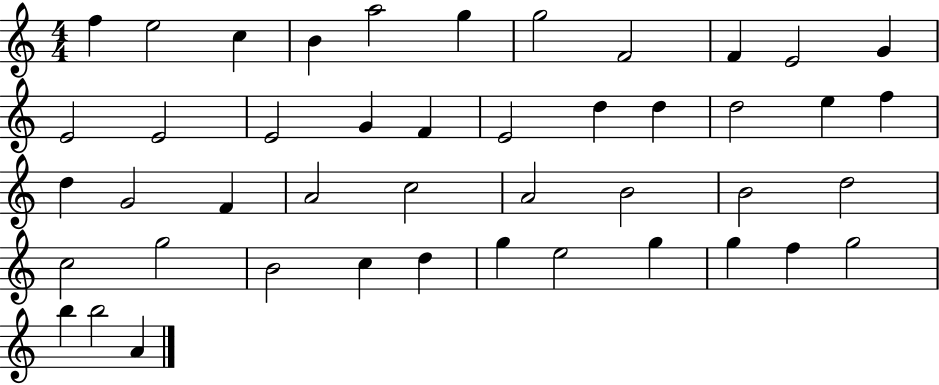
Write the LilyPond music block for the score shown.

{
  \clef treble
  \numericTimeSignature
  \time 4/4
  \key c \major
  f''4 e''2 c''4 | b'4 a''2 g''4 | g''2 f'2 | f'4 e'2 g'4 | \break e'2 e'2 | e'2 g'4 f'4 | e'2 d''4 d''4 | d''2 e''4 f''4 | \break d''4 g'2 f'4 | a'2 c''2 | a'2 b'2 | b'2 d''2 | \break c''2 g''2 | b'2 c''4 d''4 | g''4 e''2 g''4 | g''4 f''4 g''2 | \break b''4 b''2 a'4 | \bar "|."
}